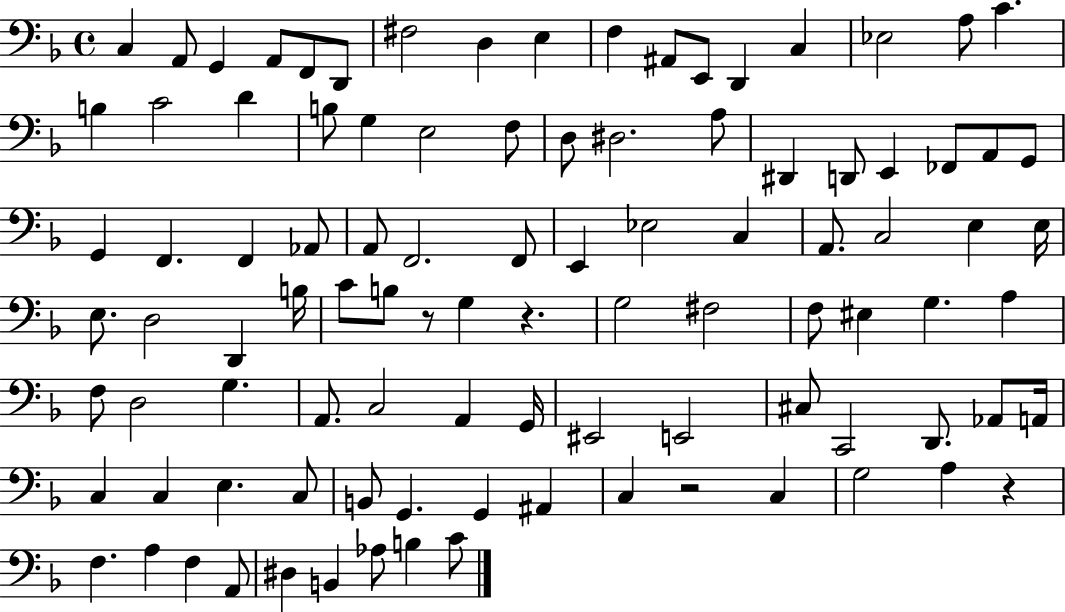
C3/q A2/e G2/q A2/e F2/e D2/e F#3/h D3/q E3/q F3/q A#2/e E2/e D2/q C3/q Eb3/h A3/e C4/q. B3/q C4/h D4/q B3/e G3/q E3/h F3/e D3/e D#3/h. A3/e D#2/q D2/e E2/q Fb2/e A2/e G2/e G2/q F2/q. F2/q Ab2/e A2/e F2/h. F2/e E2/q Eb3/h C3/q A2/e. C3/h E3/q E3/s E3/e. D3/h D2/q B3/s C4/e B3/e R/e G3/q R/q. G3/h F#3/h F3/e E#3/q G3/q. A3/q F3/e D3/h G3/q. A2/e. C3/h A2/q G2/s E#2/h E2/h C#3/e C2/h D2/e. Ab2/e A2/s C3/q C3/q E3/q. C3/e B2/e G2/q. G2/q A#2/q C3/q R/h C3/q G3/h A3/q R/q F3/q. A3/q F3/q A2/e D#3/q B2/q Ab3/e B3/q C4/e